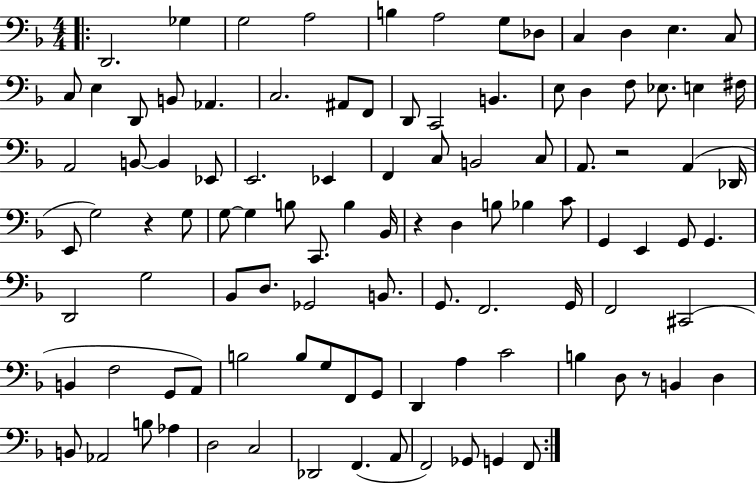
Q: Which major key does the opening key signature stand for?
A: F major